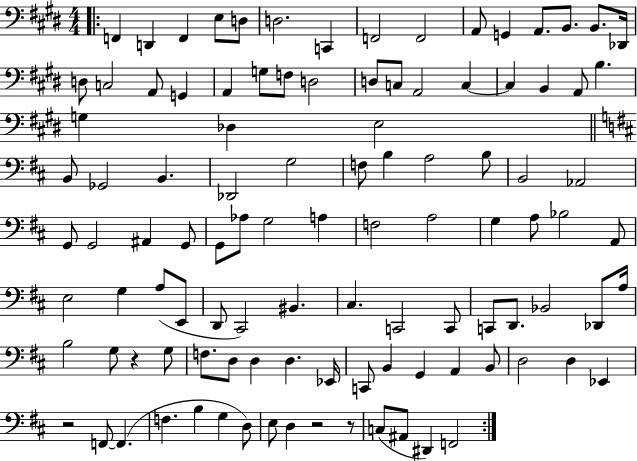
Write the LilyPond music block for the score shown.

{
  \clef bass
  \numericTimeSignature
  \time 4/4
  \key e \major
  \repeat volta 2 { \bar ".|:" f,4 d,4 f,4 e8 d8 | d2. c,4 | f,2 f,2 | a,8 g,4 a,8. b,8. b,8. des,16 | \break d8 c2 a,8 g,4 | a,4 g8 f8 d2 | d8 c8 a,2 c4~ | c4 b,4 a,8 b4. | \break g4 des4 e2 | \bar "||" \break \key b \minor b,8 ges,2 b,4. | des,2 g2 | f8 b4 a2 b8 | b,2 aes,2 | \break g,8 g,2 ais,4 g,8 | g,8 aes8 g2 a4 | f2 a2 | g4 a8 bes2 a,8 | \break e2 g4 a8( e,8 | d,8 cis,2) bis,4. | cis4. c,2 c,8 | c,8 d,8. bes,2 des,8 a16 | \break b2 g8 r4 g8 | f8. d8 d4 d4. ees,16 | c,8 b,4 g,4 a,4 b,8 | d2 d4 ees,4 | \break r2 f,8~ f,4.( | f4. b4 g4 d8) | e8 d4 r2 r8 | c8( ais,8 dis,4) f,2 | \break }
}